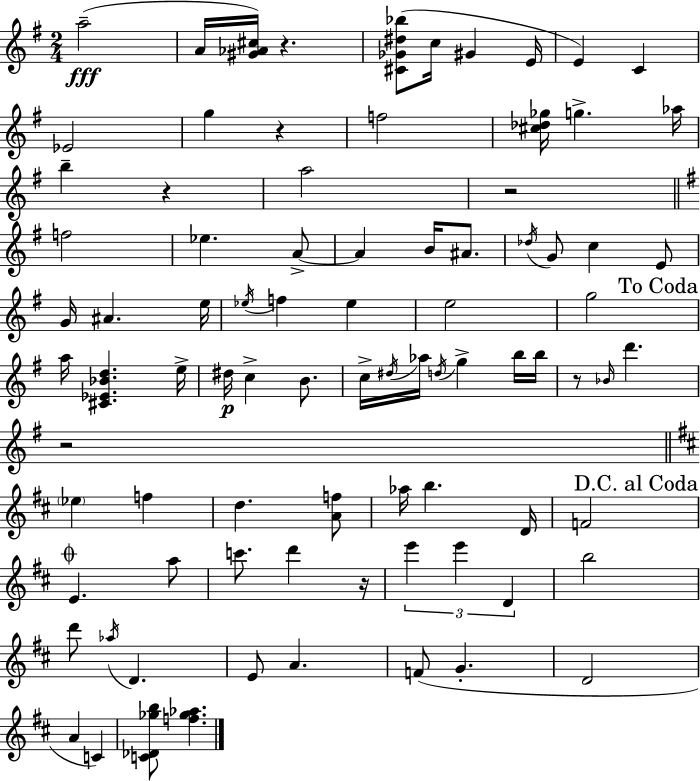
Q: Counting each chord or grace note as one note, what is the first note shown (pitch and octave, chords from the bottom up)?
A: A5